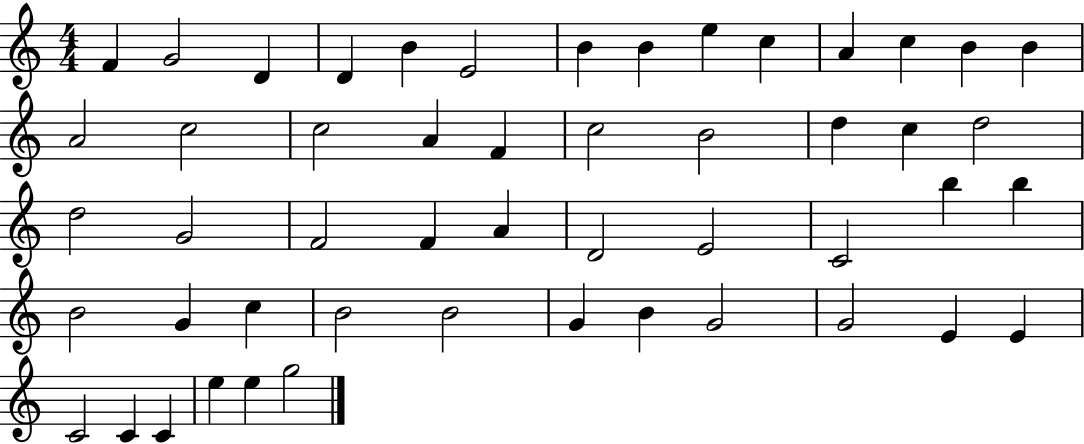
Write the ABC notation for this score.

X:1
T:
M:4/4
L:1/8
K:C
F2 G4 D2 | D2 B2 E4 | B2 B2 e2 c2 | A2 c2 B2 B2 |
A4 c4 | c4 A2 F2 | c4 B4 | d2 c2 d4 |
d4 G4 | F4 F2 A2 | D4 E4 | C4 b2 b2 |
B4 G2 c2 | B4 B4 | G2 B2 G4 | G4 E2 E2 |
C4 C2 C2 | e2 e2 g4 |]